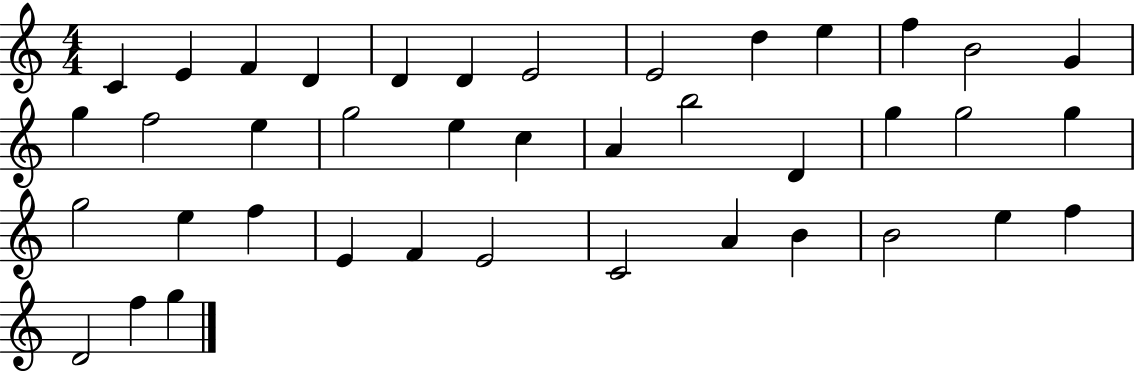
C4/q E4/q F4/q D4/q D4/q D4/q E4/h E4/h D5/q E5/q F5/q B4/h G4/q G5/q F5/h E5/q G5/h E5/q C5/q A4/q B5/h D4/q G5/q G5/h G5/q G5/h E5/q F5/q E4/q F4/q E4/h C4/h A4/q B4/q B4/h E5/q F5/q D4/h F5/q G5/q